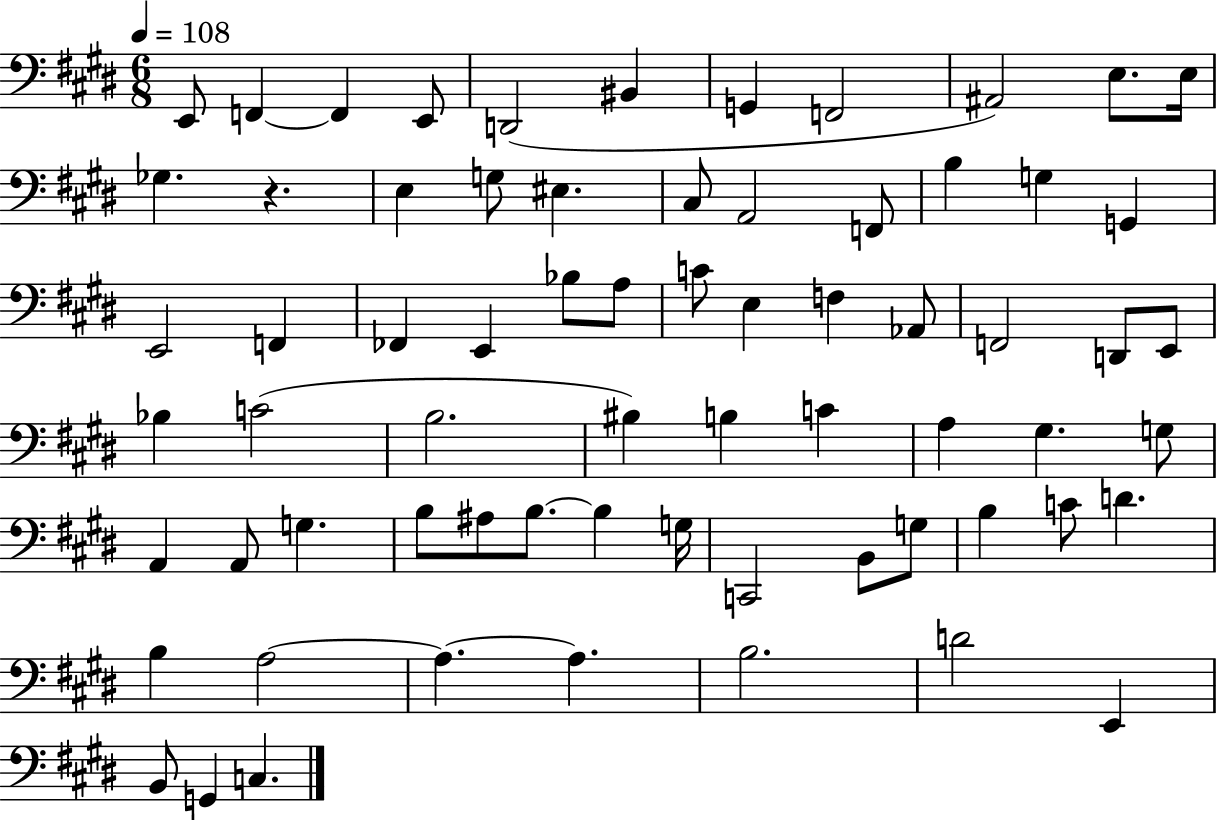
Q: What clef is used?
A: bass